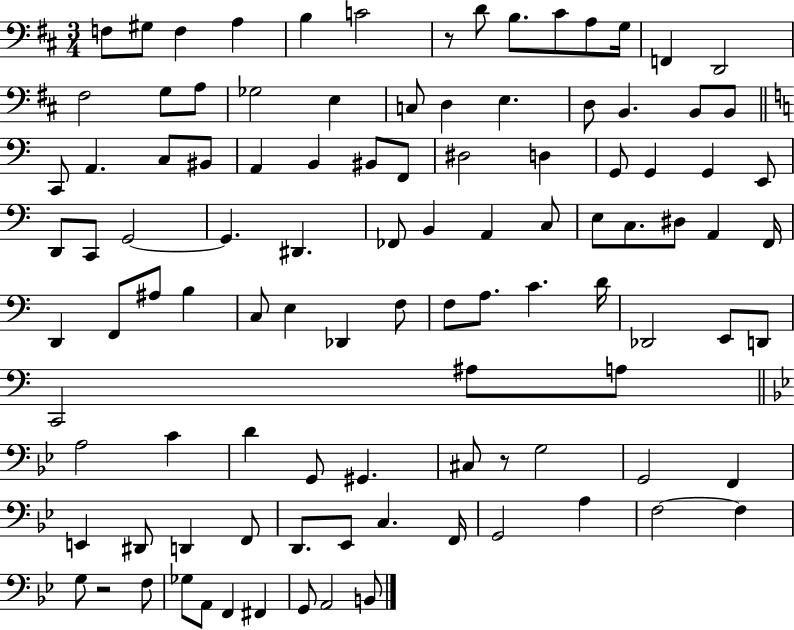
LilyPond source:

{
  \clef bass
  \numericTimeSignature
  \time 3/4
  \key d \major
  f8 gis8 f4 a4 | b4 c'2 | r8 d'8 b8. cis'8 a8 g16 | f,4 d,2 | \break fis2 g8 a8 | ges2 e4 | c8 d4 e4. | d8 b,4. b,8 b,8 | \break \bar "||" \break \key a \minor c,8 a,4. c8 bis,8 | a,4 b,4 bis,8 f,8 | dis2 d4 | g,8 g,4 g,4 e,8 | \break d,8 c,8 g,2~ | g,4. dis,4. | fes,8 b,4 a,4 c8 | e8 c8. dis8 a,4 f,16 | \break d,4 f,8 ais8 b4 | c8 e4 des,4 f8 | f8 a8. c'4. d'16 | des,2 e,8 d,8 | \break c,2 ais8 a8 | \bar "||" \break \key g \minor a2 c'4 | d'4 g,8 gis,4. | cis8 r8 g2 | g,2 f,4 | \break e,4 dis,8 d,4 f,8 | d,8. ees,8 c4. f,16 | g,2 a4 | f2~ f4 | \break g8 r2 f8 | ges8 a,8 f,4 fis,4 | g,8 a,2 b,8 | \bar "|."
}